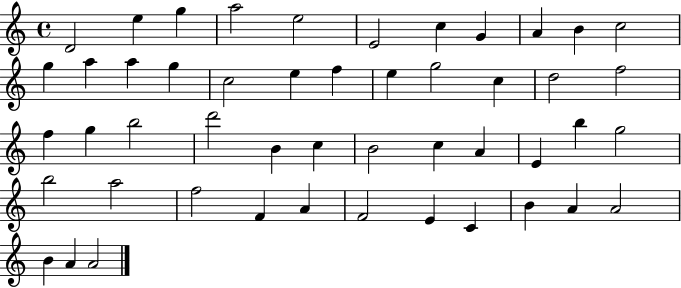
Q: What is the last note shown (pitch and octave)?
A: A4